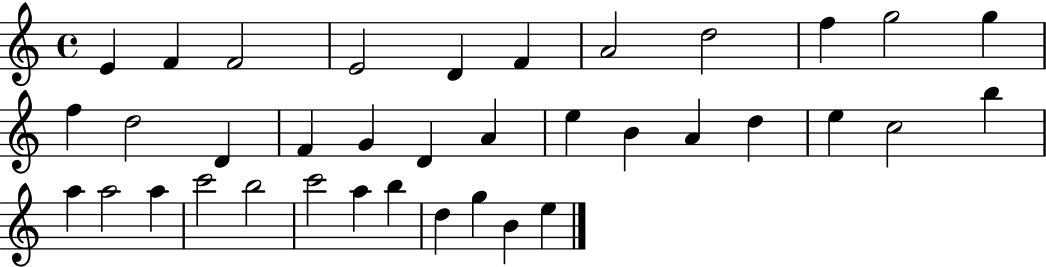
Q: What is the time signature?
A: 4/4